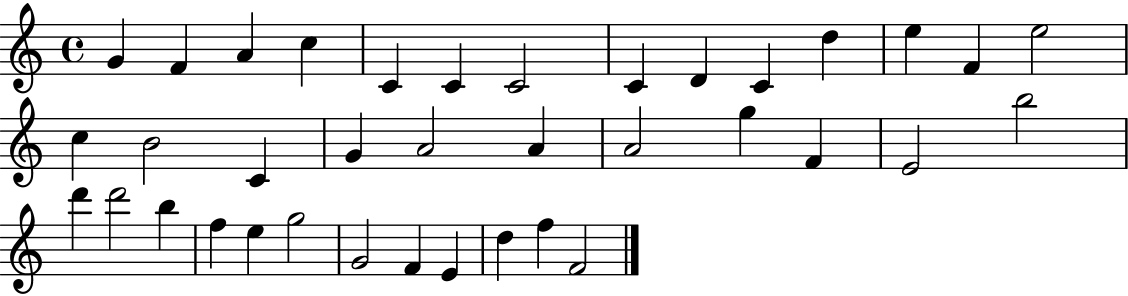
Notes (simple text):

G4/q F4/q A4/q C5/q C4/q C4/q C4/h C4/q D4/q C4/q D5/q E5/q F4/q E5/h C5/q B4/h C4/q G4/q A4/h A4/q A4/h G5/q F4/q E4/h B5/h D6/q D6/h B5/q F5/q E5/q G5/h G4/h F4/q E4/q D5/q F5/q F4/h